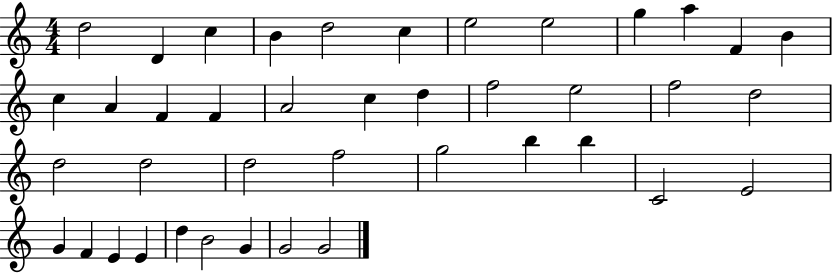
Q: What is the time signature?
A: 4/4